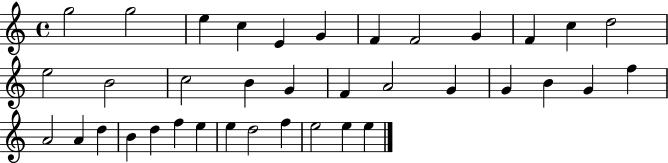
G5/h G5/h E5/q C5/q E4/q G4/q F4/q F4/h G4/q F4/q C5/q D5/h E5/h B4/h C5/h B4/q G4/q F4/q A4/h G4/q G4/q B4/q G4/q F5/q A4/h A4/q D5/q B4/q D5/q F5/q E5/q E5/q D5/h F5/q E5/h E5/q E5/q